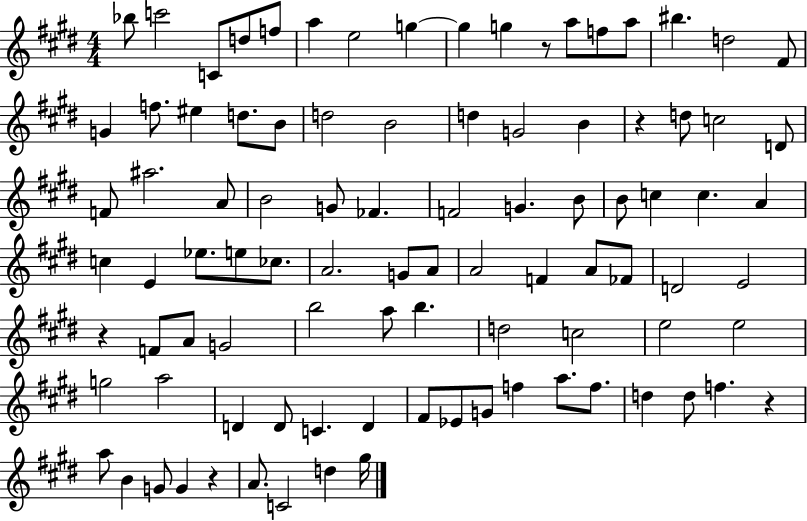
Bb5/e C6/h C4/e D5/e F5/e A5/q E5/h G5/q G5/q G5/q R/e A5/e F5/e A5/e B#5/q. D5/h F#4/e G4/q F5/e. E#5/q D5/e. B4/e D5/h B4/h D5/q G4/h B4/q R/q D5/e C5/h D4/e F4/e A#5/h. A4/e B4/h G4/e Fb4/q. F4/h G4/q. B4/e B4/e C5/q C5/q. A4/q C5/q E4/q Eb5/e. E5/e Cb5/e. A4/h. G4/e A4/e A4/h F4/q A4/e Fb4/e D4/h E4/h R/q F4/e A4/e G4/h B5/h A5/e B5/q. D5/h C5/h E5/h E5/h G5/h A5/h D4/q D4/e C4/q. D4/q F#4/e Eb4/e G4/e F5/q A5/e. F5/e. D5/q D5/e F5/q. R/q A5/e B4/q G4/e G4/q R/q A4/e. C4/h D5/q G#5/s